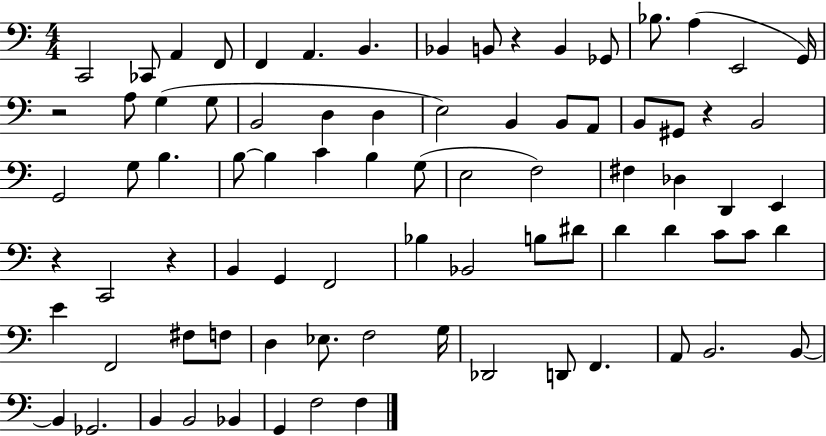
X:1
T:
M:4/4
L:1/8
K:C clef=bass
C,,4 _C,, A,,2 F,, | F,,2 A,,3 B,,3 | _B,,2 =B,, z2 =B,,2 _G,, | _B,3/2 (A,2 E,,4 G,,/2) |
z4 A, (G,2 G, | B,,4 D,2 D,2 | E,4) B,,2 B,, A,, | B,, ^G,, z2 B,,4 |
G,,4 G, B,3 | B,- B,2 C2 B,2 (G, | E,4 F,4) | ^F,2 _D,2 =D,,2 E,,2 |
z2 C,,4 z2 | B,,2 G,,2 F,,4 | _B,2 _B,,4 =B, ^D | D2 D2 C C D2 |
E2 F,,4 ^F, =F, | D,2 _E,3/2 F,4 G,/2 | _D,,4 =D,, F,,3 | A,, B,,6 B,,- |
B,,2 _G,,6 | B,,2 B,,4 _B,,2 | G,,2 F,4 F,2 |]